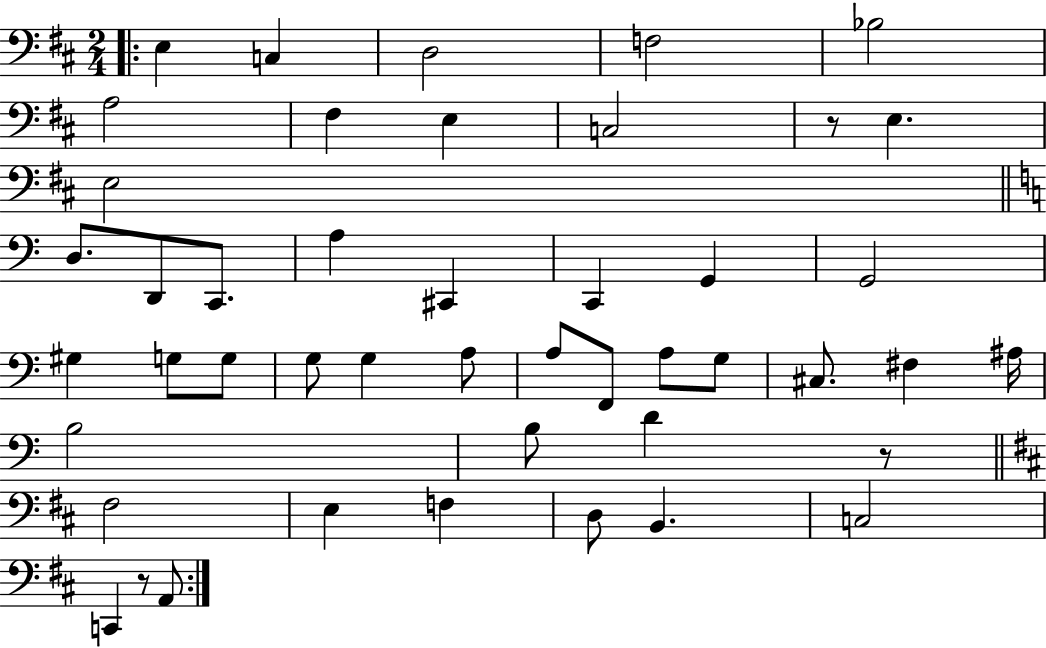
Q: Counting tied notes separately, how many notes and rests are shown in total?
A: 46